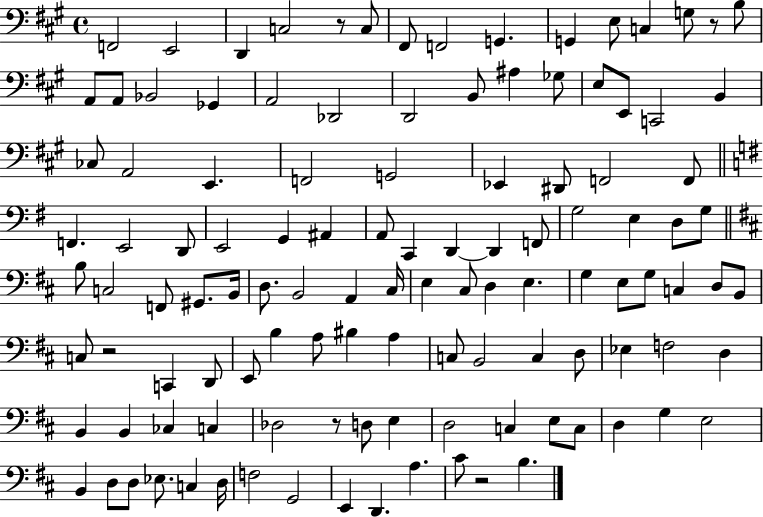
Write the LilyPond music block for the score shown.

{
  \clef bass
  \time 4/4
  \defaultTimeSignature
  \key a \major
  f,2 e,2 | d,4 c2 r8 c8 | fis,8 f,2 g,4. | g,4 e8 c4 g8 r8 b8 | \break a,8 a,8 bes,2 ges,4 | a,2 des,2 | d,2 b,8 ais4 ges8 | e8 e,8 c,2 b,4 | \break ces8 a,2 e,4. | f,2 g,2 | ees,4 dis,8 f,2 f,8 | \bar "||" \break \key g \major f,4. e,2 d,8 | e,2 g,4 ais,4 | a,8 c,4 d,4~ d,4 f,8 | g2 e4 d8 g8 | \break \bar "||" \break \key d \major b8 c2 f,8 gis,8. b,16 | d8. b,2 a,4 cis16 | e4 cis8 d4 e4. | g4 e8 g8 c4 d8 b,8 | \break c8 r2 c,4 d,8 | e,8 b4 a8 bis4 a4 | c8 b,2 c4 d8 | ees4 f2 d4 | \break b,4 b,4 ces4 c4 | des2 r8 d8 e4 | d2 c4 e8 c8 | d4 g4 e2 | \break b,4 d8 d8 ees8. c4 d16 | f2 g,2 | e,4 d,4. a4. | cis'8 r2 b4. | \break \bar "|."
}